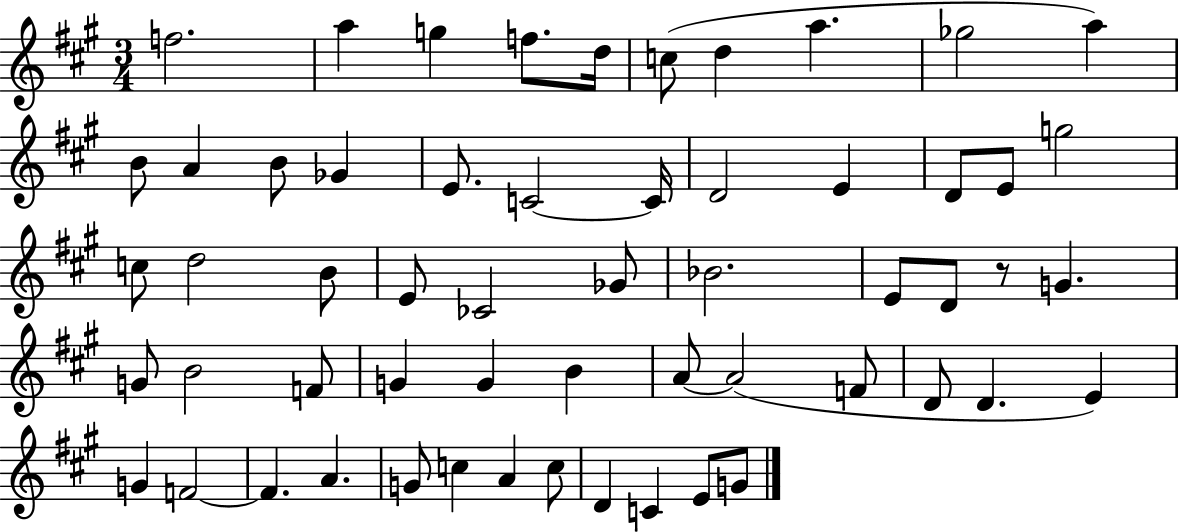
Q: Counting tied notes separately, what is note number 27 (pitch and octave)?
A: Cb4